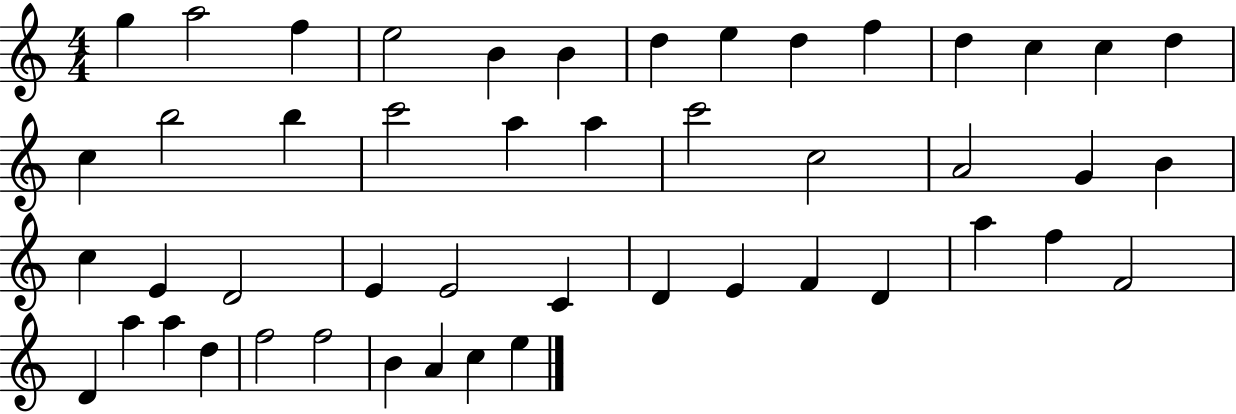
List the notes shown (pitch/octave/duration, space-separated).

G5/q A5/h F5/q E5/h B4/q B4/q D5/q E5/q D5/q F5/q D5/q C5/q C5/q D5/q C5/q B5/h B5/q C6/h A5/q A5/q C6/h C5/h A4/h G4/q B4/q C5/q E4/q D4/h E4/q E4/h C4/q D4/q E4/q F4/q D4/q A5/q F5/q F4/h D4/q A5/q A5/q D5/q F5/h F5/h B4/q A4/q C5/q E5/q